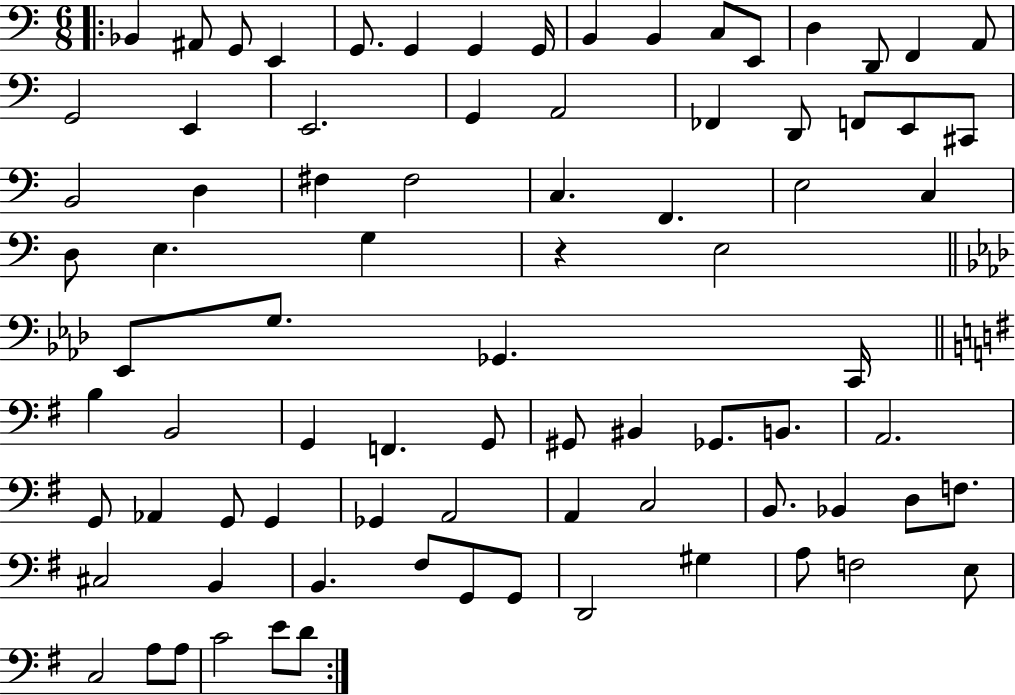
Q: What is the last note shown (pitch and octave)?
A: D4